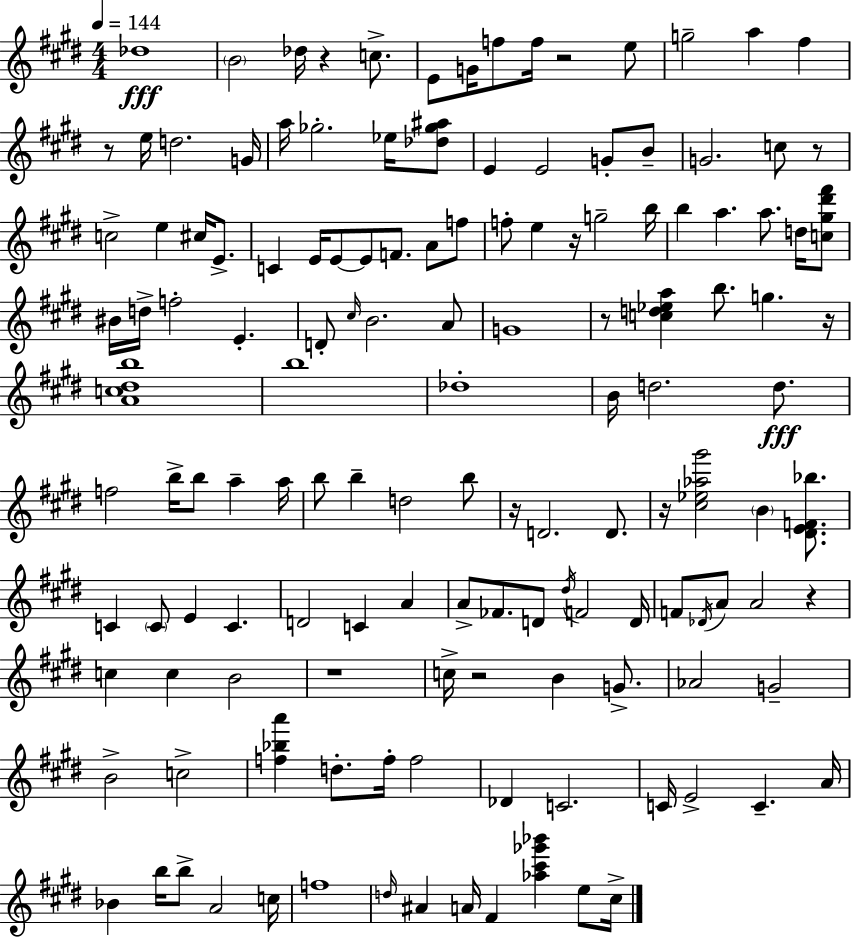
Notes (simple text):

Db5/w B4/h Db5/s R/q C5/e. E4/e G4/s F5/e F5/s R/h E5/e G5/h A5/q F#5/q R/e E5/s D5/h. G4/s A5/s Gb5/h. Eb5/s [Db5,Gb5,A#5]/e E4/q E4/h G4/e B4/e G4/h. C5/e R/e C5/h E5/q C#5/s E4/e. C4/q E4/s E4/e E4/e F4/e. A4/e F5/e F5/e E5/q R/s G5/h B5/s B5/q A5/q. A5/e. D5/s [C5,G#5,D#6,F#6]/e B#4/s D5/s F5/h E4/q. D4/e {C#5/s} B4/h. A4/e G4/w R/e [C5,D5,Eb5,A5]/q B5/e. G5/q. R/s [A4,C5,D#5,B5]/w B5/w Db5/w B4/s D5/h. D5/e. F5/h B5/s B5/e A5/q A5/s B5/e B5/q D5/h B5/e R/s D4/h. D4/e. R/s [C#5,Eb5,Ab5,G#6]/h B4/q [D#4,E4,F4,Bb5]/e. C4/q C4/e E4/q C4/q. D4/h C4/q A4/q A4/e Fb4/e. D4/e {D#5/s} F4/h D4/s F4/e {Db4/s} A4/e A4/h R/q C5/q C5/q B4/h R/w C5/s R/h B4/q G4/e. Ab4/h G4/h B4/h C5/h [F5,Bb5,A6]/q D5/e. F5/s F5/h Db4/q C4/h. C4/s E4/h C4/q. A4/s Bb4/q B5/s B5/e A4/h C5/s F5/w {D5/s} A#4/q A4/s F#4/q [Ab5,C#6,Gb6,Bb6]/q E5/e C#5/s